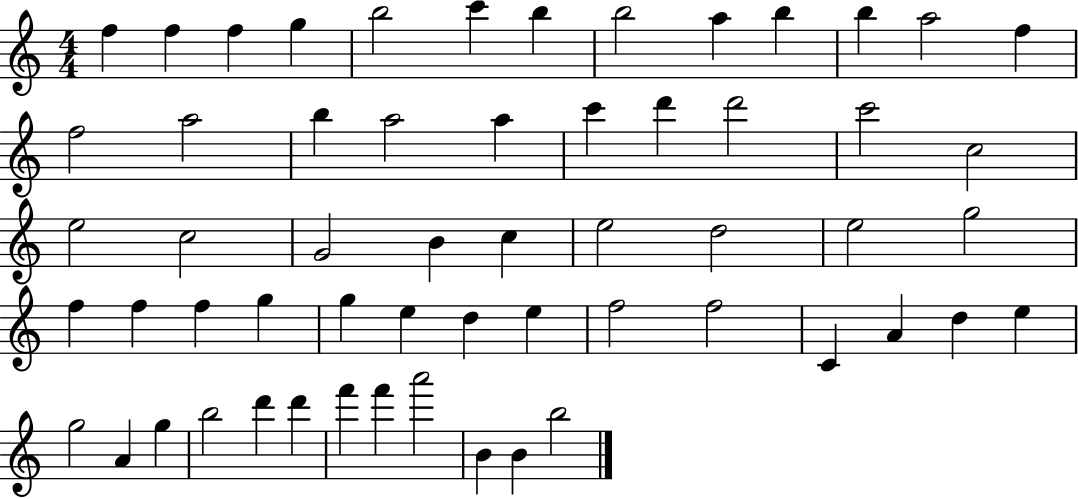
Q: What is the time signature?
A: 4/4